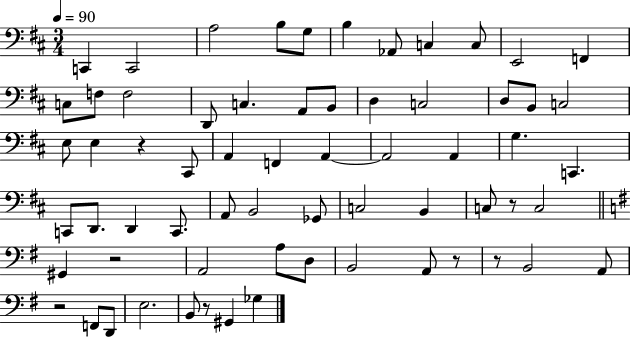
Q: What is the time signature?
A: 3/4